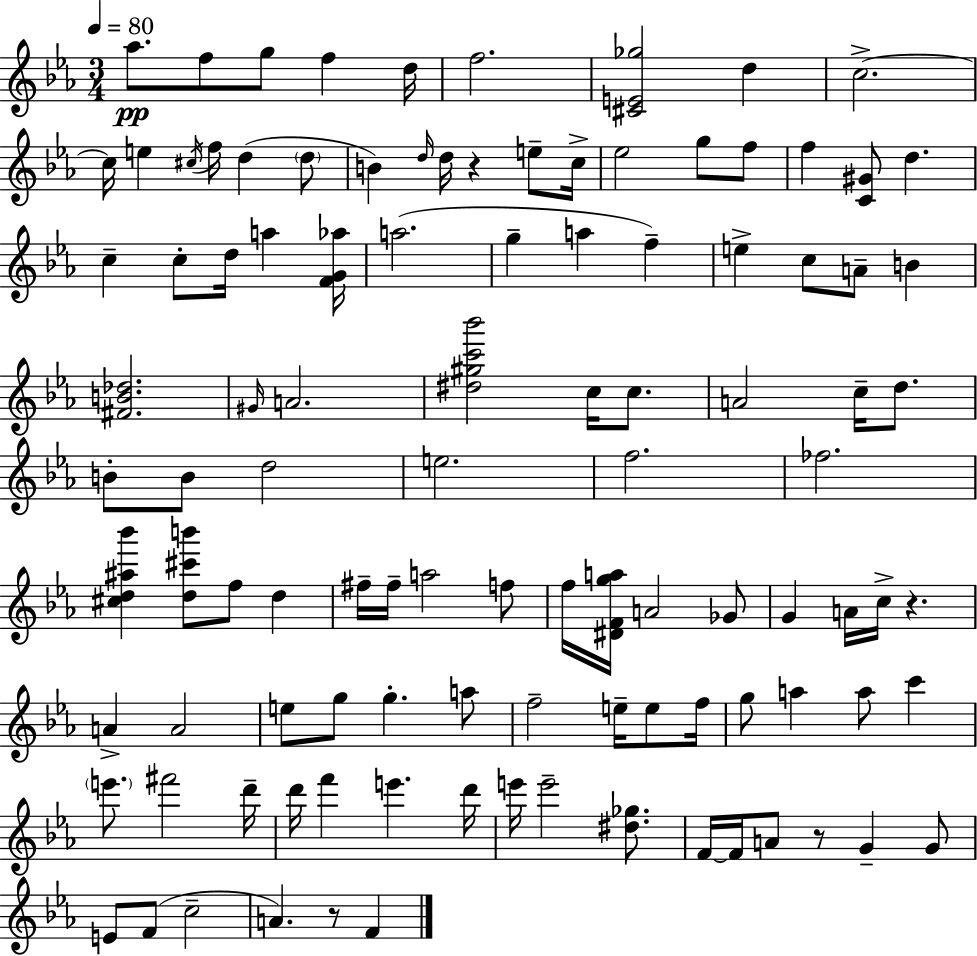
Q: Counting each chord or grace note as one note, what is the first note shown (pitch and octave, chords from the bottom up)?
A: Ab5